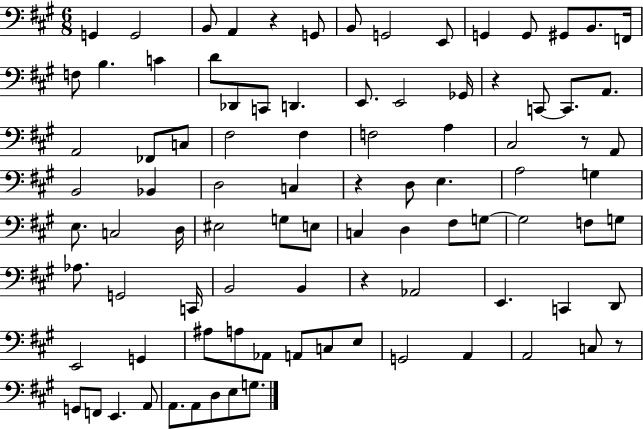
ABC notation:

X:1
T:
M:6/8
L:1/8
K:A clef=bass
=G,,2 =G,,4 | B,, A,,2 z2 =G,, | B,, =G,,4 E,, | =G,,2 =G,, ^G,, B,,3/2 =F,,/2 |
=F, B,3 =C2 | D _D,, =C,, =D,,3 | E,,3/2 E,,4 _G,,/2 | z2 =C,,- =C,,3/2 A,,3/2 |
A,,4 _F,, =C, | F,4 F,2 | =F,4 A,2 | C,4 z A,, |
B,,4 _B,,2 | D,4 =C,2 | z2 D, E,3 | A,4 =G,2 |
E,3/2 =C,4 D,/2 | ^E,4 =G, =E, | =C,2 D,2 F, =G,- | =G,4 =F, =G, |
_A,3/2 =G,,4 =C,,/2 | B,,4 B,,2 | z2 _A,,4 | E,,3 =C,,2 D,, |
E,,4 =G,,2 | ^A, =A, _A,, =A,, =C, E, | =G,,4 A,,2 | A,,4 =C, z |
=G,, =F,, E,,3 A,, | A,,3/2 A,, D, E, =G,3/2 |]